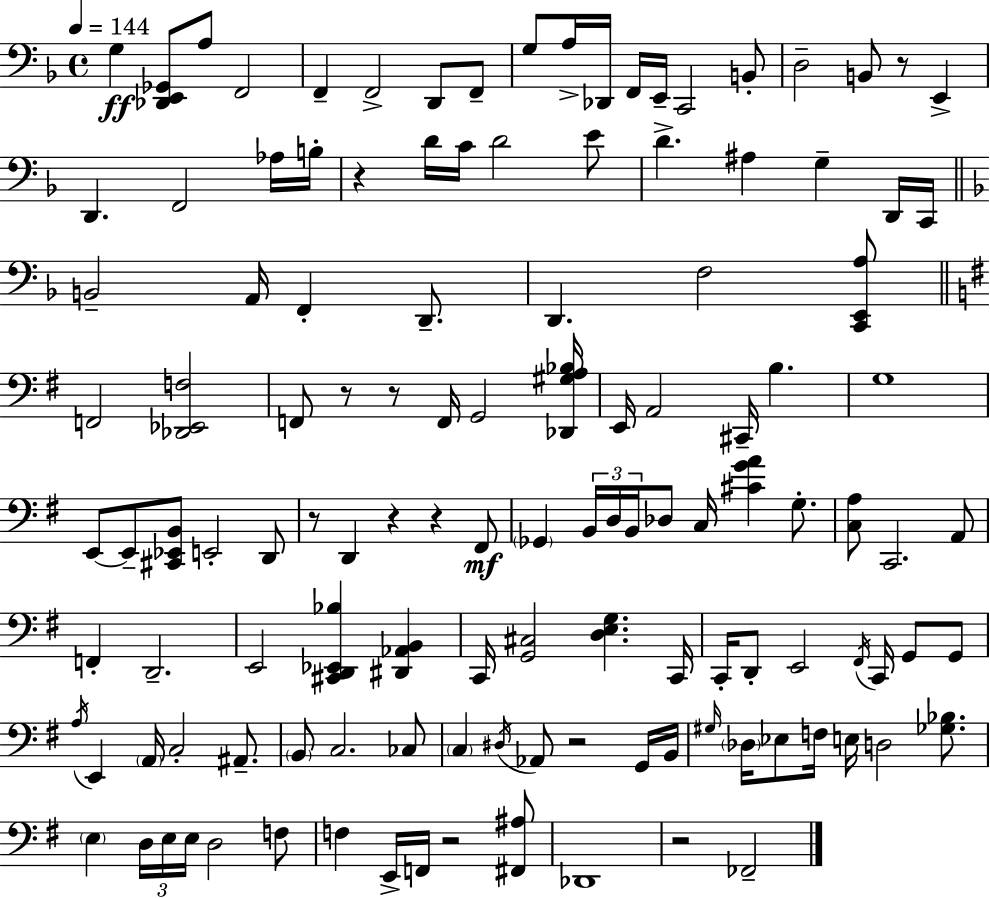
X:1
T:
M:C
L:1/8
Q:1/4=144
K:F clef=bass
!ff!G,2 [_D,,E,,_G,,] A, F,,4 | !tenuto!F,,2 !accent!F,,4 D,, !tenuto!F,, | G, !accent!A,/2 _D,,/2 F,,/2 !tenuto!E,,/2 C,,4 .=B,, | !tenuto!D,4 =B,, z !accent!E,,2 |
D,,3 F,,4 _A,/2 .=B,/2 | z2 D/2 C/2 D4 E | !accent!D3 ^A,2 !tenuto!G,2 D,,/2 C,,/2 ||
K:Dm clef=bass
!tenuto!=B,,4 A,,/2 .F,,2 !tenuto!D,,3/2 | D,,3 F,4 [C,,E,,A,] ||
K:Em clef=bass
=F,,4 [_D,,_E,,=F,]4 | =F,, z z =F,,/2 G,,4 [_D,,^G,A,_B,]/2 | E,,/2 A,,4 !tenuto!^C,,/2 B,3 | G,8 |
E,,- !tenuto!E,, [^C,,_E,,B,,] .=E,,4 D,, | z D,,2 z2 z2 !mf!F,, | _G,,2 (3B,,/2 D,/2 B,,/2 _D, C,/2 [^C=GA]2 .=G,3/2 | [C,A,] C,,6 A,, |
.=F,,2 !tenuto!D,,6 | E,,4 [^C,,D,,_E,,_B,]2 [^D,,_A,,=B,,]2 | C,,/2 [G,,^C,]4 [D,E,G,]3 =C,,/2 | .C,,/2 .D,, E,,4 {/F,,/2} C,,/2 G,, G,, |
{/A,/2} E,,2 A,,/2 .C,4 !tenuto!^A,,3/2 | B,, C,6 _C, | C,2 {/^D,/2} _A,, z4 G,,/2 B,,/2 | {^G,/2} _D,/2 _E, =F,/2 =E,/2 =D,4 [_G,_B,]3/2 |
E,2 (3D,/2 E,/2 E,/2 D,4 =F, | =F,2 !accent!E,,/2 =F,,/2 z4 [^F,,^A,] | _D,,8 | z4 !tenuto!_F,,4 |]